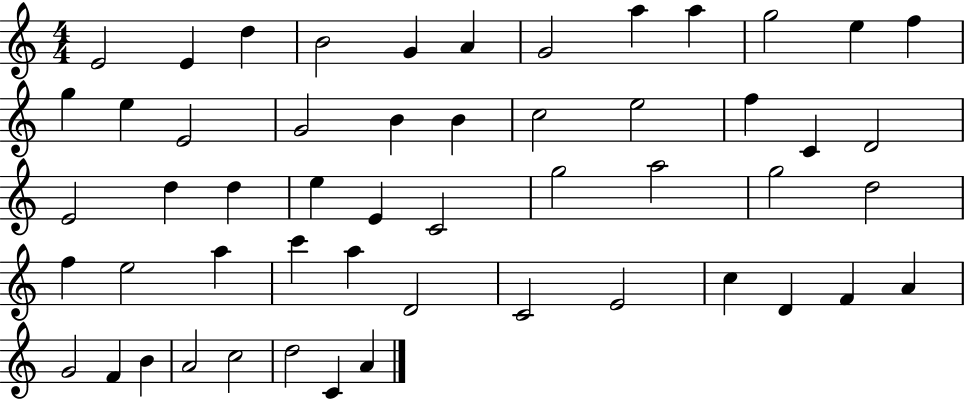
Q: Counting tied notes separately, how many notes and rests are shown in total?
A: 53